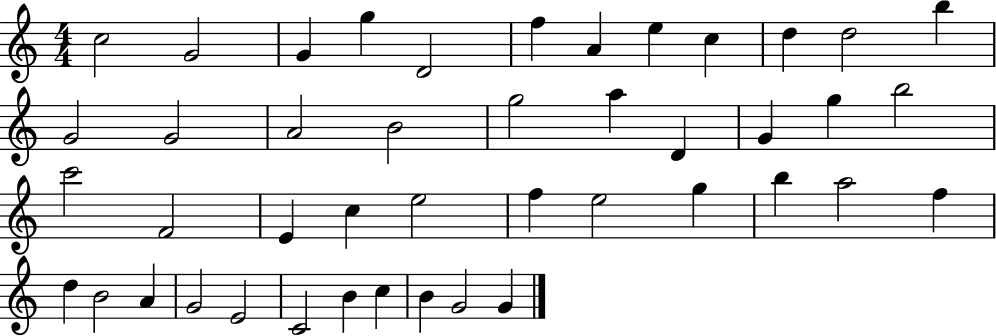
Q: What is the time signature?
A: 4/4